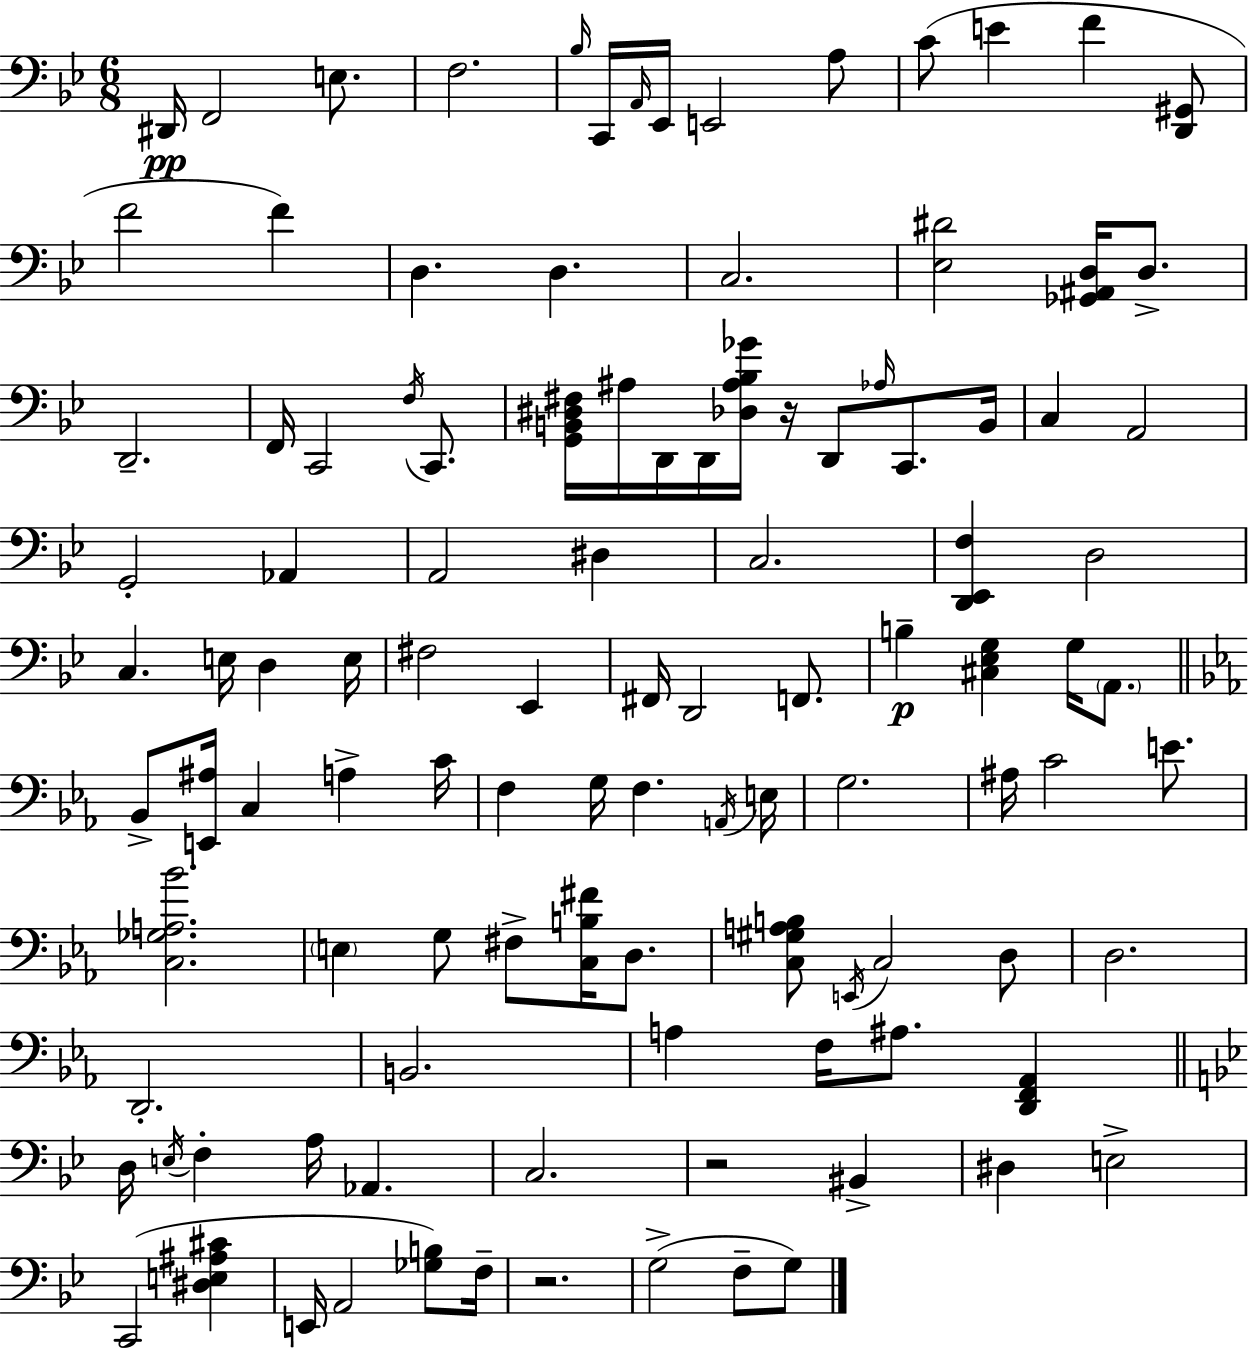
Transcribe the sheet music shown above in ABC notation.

X:1
T:
M:6/8
L:1/8
K:Bb clef=bass
!pp!^D,,/2 F,,4 =E,3/2 | F,6 | {B,/2} C,,/2 {A,,/2} E,,/2 =E,,4 A, | (C =E2 F2 [D,,^G,,] |
F4 F2) | D,3 D,3 | C,6 | [E,^D]4 [_G,,^A,,=D,]/2 !accent!=D,3/2 |
!tenuto!D,,6 | F,,/2 C,,4 {/F,/2} C,,3/2 | [G,,=B,,^D,^F,]/2 ^A,/2 =D,,/2 =D,,/2 [_D,^A,_B,_G]/2 z/2 =D,, {_A,/2} C,,3/2 =B,,/2 | C,2 A,,4 |
.G,,4 _A,,2 | A,,4 ^D,2 | C,6 | [D,,E,,F,]2 D,4 |
C,3 =E,/2 D,2 =E,/2 | ^F,4 E,,2 | ^F,,/2 D,,4 =F,,3/2 | !p!!tenuto!=B,2 [^C,E,G,]2 G,/2 A,,3/2 ||
K:Eb clef=bass
!accent!B,, [=E,,^A,]/2 C,2 !accent!=A,2 C/2 | F,2 G,/2 F,3 {/=A,,/2} =E,/2 | G,6 | ^A,/2 C4 =E3/2 |
[C,_G,=A,B]6 | =E,2 G, !accent!^F, [C,=B,^F]/2 D,3/2 | [C,^G,=A,=B,] {/=E,,/2} C,4 D, | D,6 |
.D,,6 | =B,,6 | =A,2 F,/2 ^A,3/2 [D,,F,,_A,,]2 ||
K:Bb clef=bass
D,/2 {/=E,/2} .F,2 A,/2 _A,,3 | C,6 | z4 !accent!^B,,2 | ^D,2 !accent!=E,4 |
(C,,4 [^D,=E,^A,^C]2 | =E,,/2 A,,4 [_G,=B,]) !tenuto!F,/2 | z6 | (!accent!G,4 !tenuto!F, G,) |]